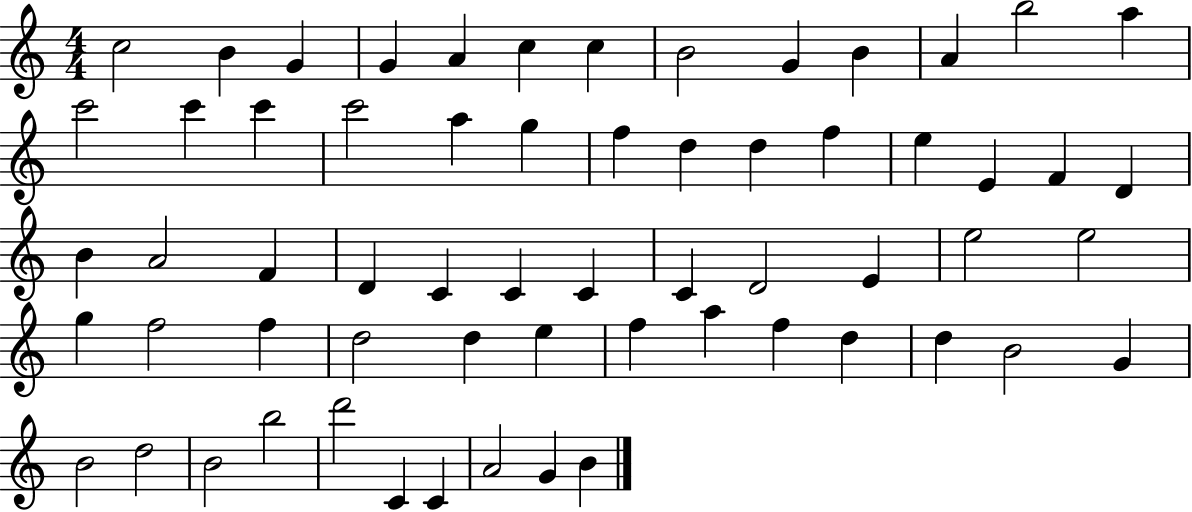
X:1
T:
M:4/4
L:1/8
K:C
c4 B2 G2 | G2 A2 c2 c2 | B4 G2 B2 | A2 b4 a2 |
c'4 c'2 c'2 | c'4 a2 g2 | f2 d2 d2 f2 | e2 E2 F2 D2 |
B2 A4 F2 | D2 C2 C2 C2 | C2 D4 E2 | e4 e4 |
g2 f4 f2 | d4 d2 e2 | f2 a2 f2 d2 | d2 B4 G2 |
B4 d4 | B4 b4 | d'4 C2 C2 | A4 G2 B2 |]